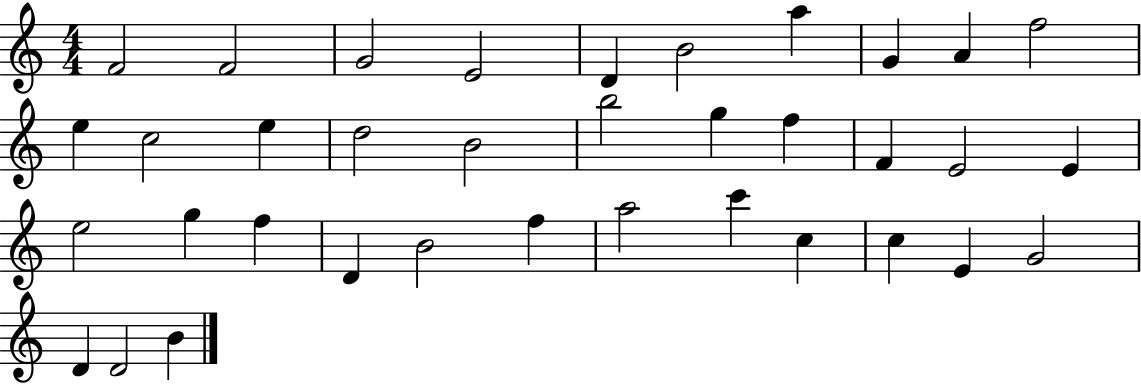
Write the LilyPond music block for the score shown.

{
  \clef treble
  \numericTimeSignature
  \time 4/4
  \key c \major
  f'2 f'2 | g'2 e'2 | d'4 b'2 a''4 | g'4 a'4 f''2 | \break e''4 c''2 e''4 | d''2 b'2 | b''2 g''4 f''4 | f'4 e'2 e'4 | \break e''2 g''4 f''4 | d'4 b'2 f''4 | a''2 c'''4 c''4 | c''4 e'4 g'2 | \break d'4 d'2 b'4 | \bar "|."
}